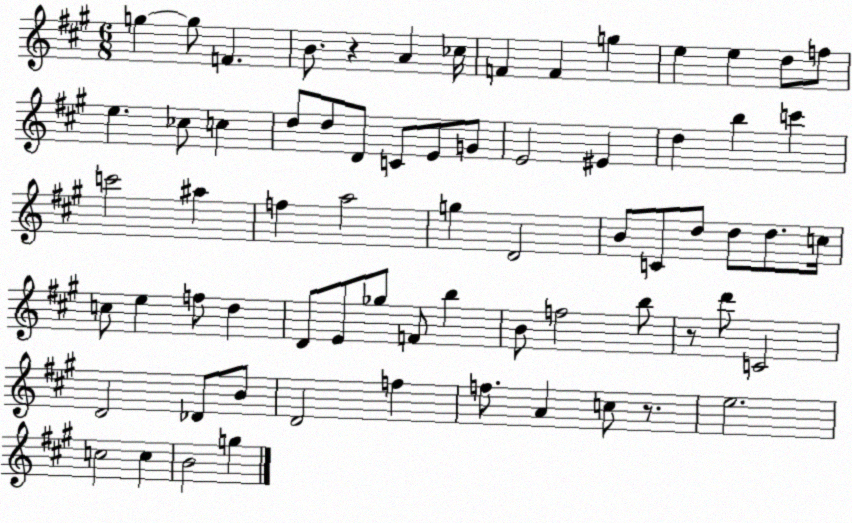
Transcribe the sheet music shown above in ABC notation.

X:1
T:
M:6/8
L:1/8
K:A
=g2- =g =F3 | B3/2 z2 A2 _c/2 | =F2 =F2 =g2 | e2 e2 d =f |
e3 _c =c2 | d d D =C E =G | E4 ^E2 | d2 b2 =c'2 |
=c'4 ^a2 | =f2 a4 | =g2 D4 | B =C d d d3/2 =c/2 |
=c e2 =f d2 | D E _g =F b2 | B =f4 b | z d' =C4 |
D4 _D B | D4 =f2 | =f3/2 A2 =c z3/2 | e6 |
=c4 =c2 | B4 =g2 |]